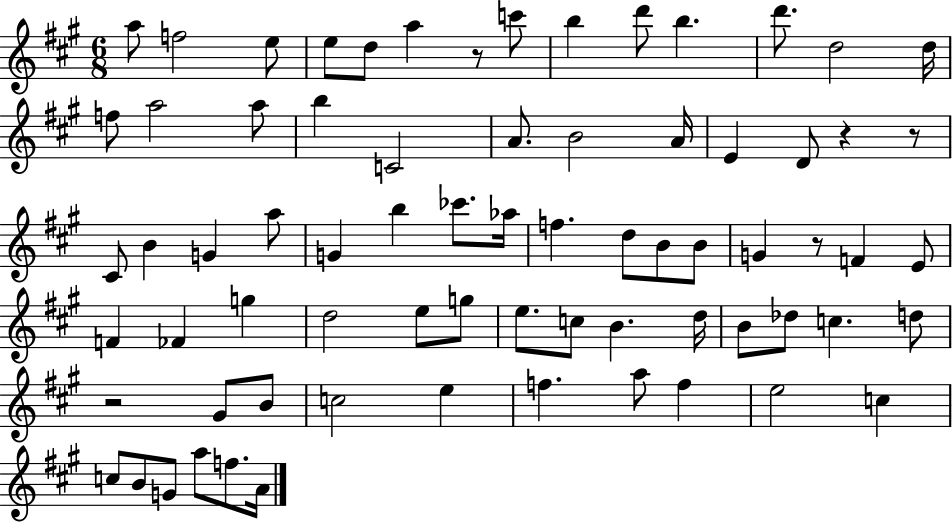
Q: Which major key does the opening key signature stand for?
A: A major